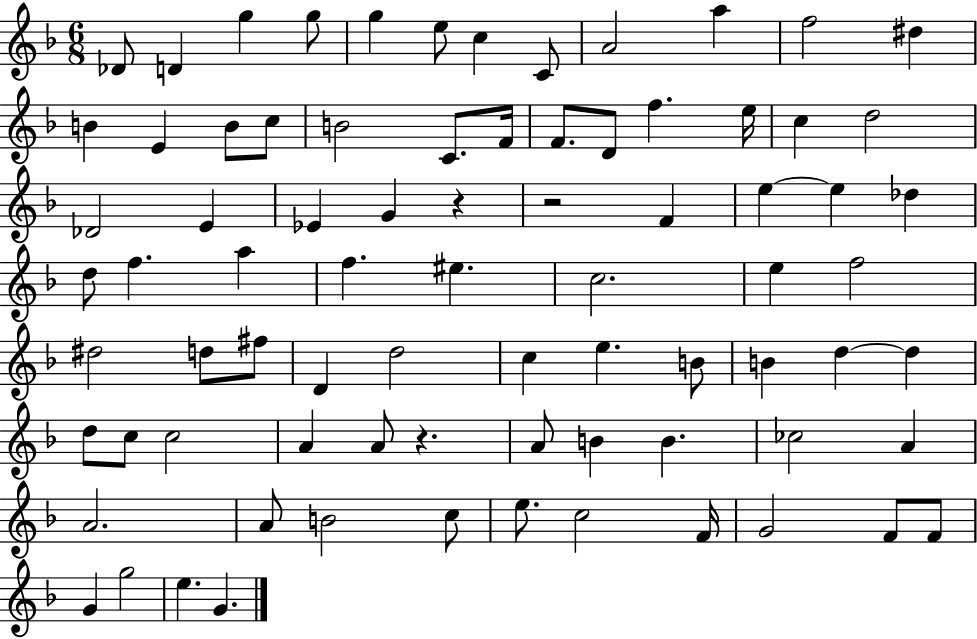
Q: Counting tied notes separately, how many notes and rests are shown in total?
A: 79